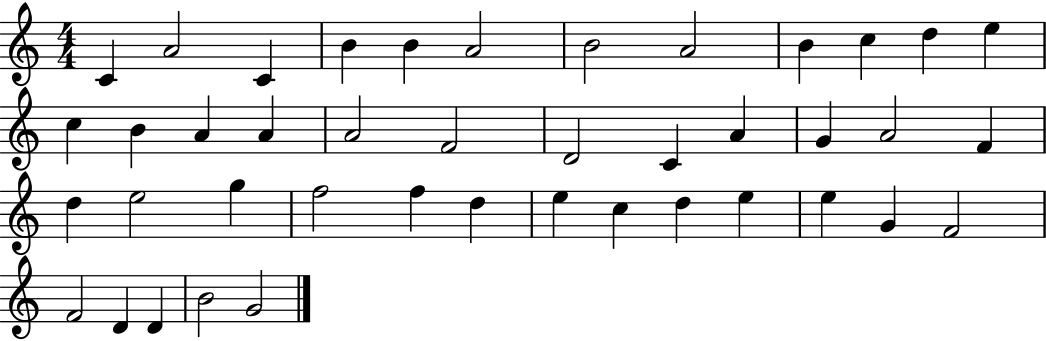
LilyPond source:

{
  \clef treble
  \numericTimeSignature
  \time 4/4
  \key c \major
  c'4 a'2 c'4 | b'4 b'4 a'2 | b'2 a'2 | b'4 c''4 d''4 e''4 | \break c''4 b'4 a'4 a'4 | a'2 f'2 | d'2 c'4 a'4 | g'4 a'2 f'4 | \break d''4 e''2 g''4 | f''2 f''4 d''4 | e''4 c''4 d''4 e''4 | e''4 g'4 f'2 | \break f'2 d'4 d'4 | b'2 g'2 | \bar "|."
}